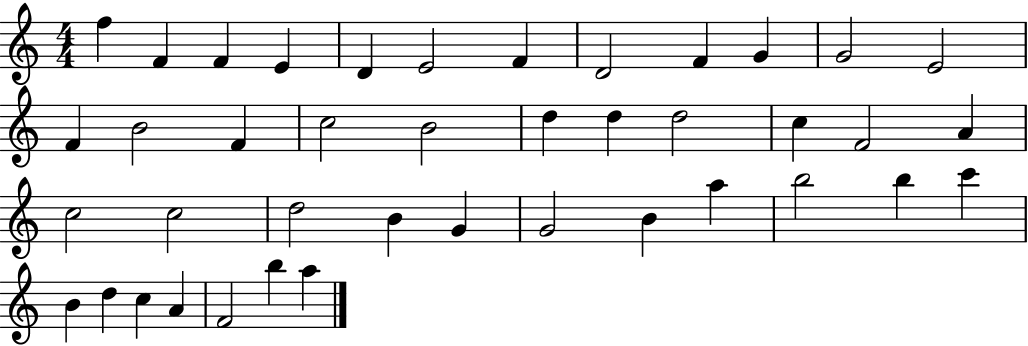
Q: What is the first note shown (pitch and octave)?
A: F5